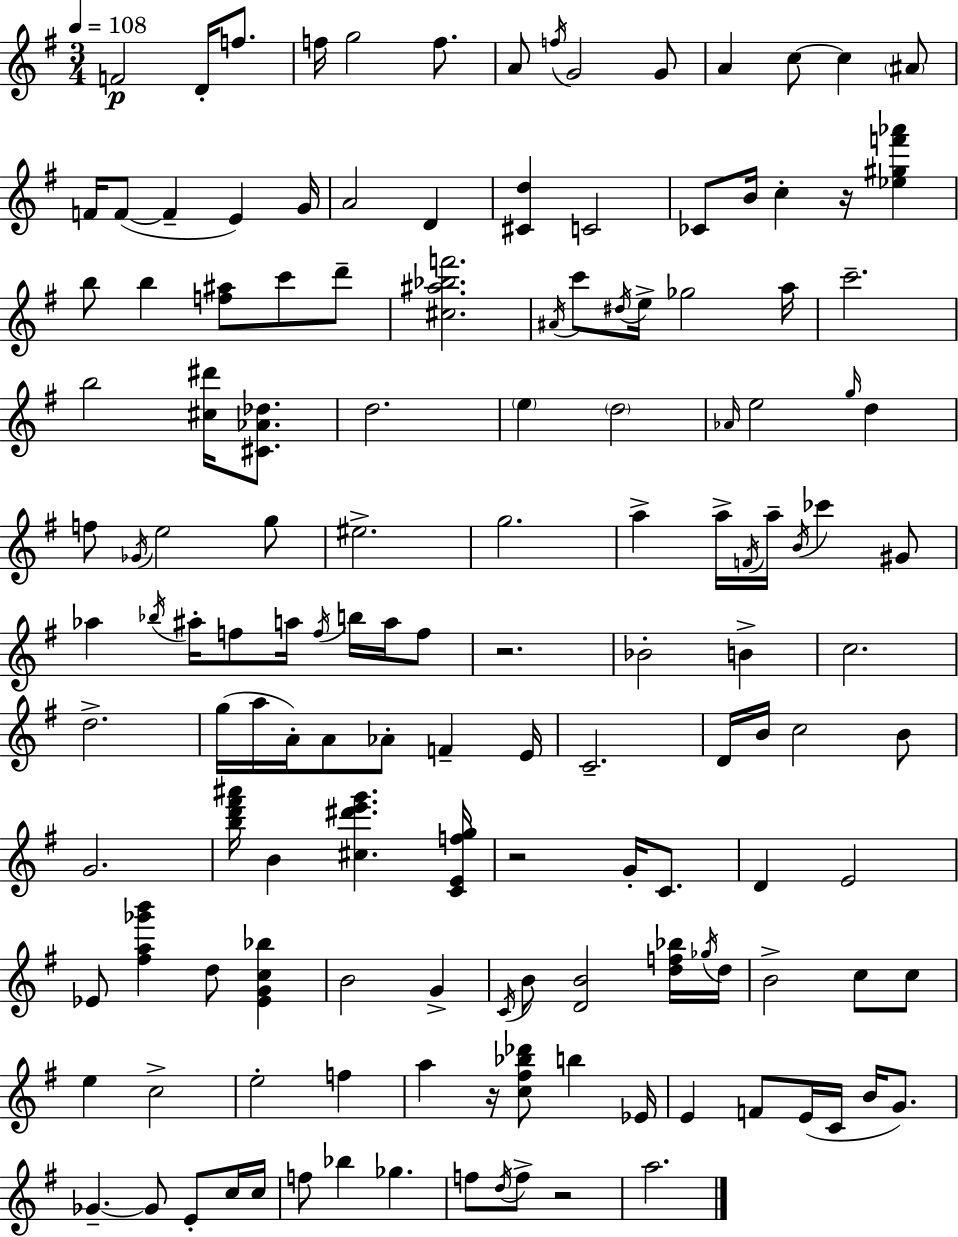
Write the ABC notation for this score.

X:1
T:
M:3/4
L:1/8
Q:1/4=108
K:G
!p!=F4 .D/2 =f3/2 | =f/2 g4 =f3/2 | A {/=f/2} G4 G | A2 c- c2 ^A |
=F/2 (=F- !tenuto!=F2 E2) G/2 | A4 D2 | [^Cd]2 =C4 | _C B/2 .=c2 z/2 [_e^g=f'_a']2 |
b b2 [=f^a] c' !tenuto!d' | [^c^a_b=f']6 | {/^A/2} c' {/^d/2} !accent!e/2 _g4 =a/2 | !tenuto!c'6 |
b4 [^c^d']/2 [^C_A_d]3/2 | d6 | e2 d4 | {_A/2} e4 {g/2} d2 |
=f {/_G/2} e4 =g | !accent!^e6 | g6 | !accent!a2 !accent!a/2 {/=F/2} !tenuto!a/2 {/B/2} _c'2 ^G |
_a2 {/_b/2} .^a/2 =f =a/2 {/=f/2} =b/2 =a/2 =f | z6 | ._B4 !accent!=B2 | c6 |
!accent!d6 | (g/2 a/2 .A/2) A ._A !tenuto!=F2 E/2 | !tenuto!C6 | D/2 B/2 c4 B |
G6 | [bd'f'^a']/2 B2 [^c^d'e'g']3 [=CE=fg]/2 | z4 .G/2 C3/2 | D2 E4 |
_E [fa_g'b']2 d [_E=Gc_b]2 | B4 !accent!G2 | {/C/2} B [DB]4 [d=f_b]/2 {/_g/2} d/2 | !accent!B4 c c |
e2 !accent!c4 | .e4 =f2 | a2 z/2 [cf_b_d'] =b2 _E/2 | E2 =F (E/2 C/2 B/2 G3/2) |
!tenuto!_G3- _G .E c/2 c/2 | =f _b2 _g3 | =f {/d/2} !accent!=f z4 | a6 |]